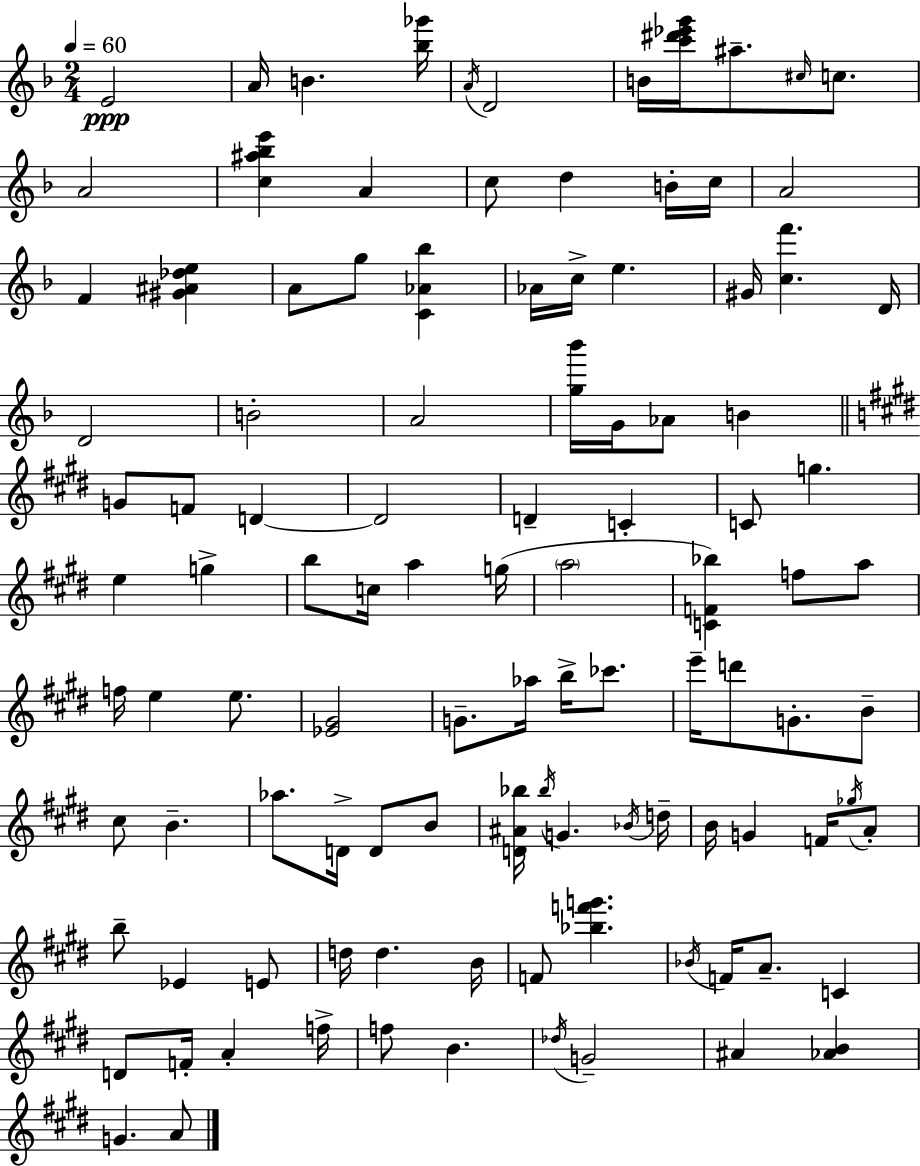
{
  \clef treble
  \numericTimeSignature
  \time 2/4
  \key f \major
  \tempo 4 = 60
  e'2\ppp | a'16 b'4. <bes'' ges'''>16 | \acciaccatura { a'16 } d'2 | b'16 <c''' dis''' ees''' g'''>16 ais''8.-- \grace { cis''16 } c''8. | \break a'2 | <c'' ais'' bes'' e'''>4 a'4 | c''8 d''4 b'16-. c''16 | a'2 | \break f'4 <gis' ais' des'' e''>4 | a'8 g''8 <c' aes' bes''>4 | aes'16 c''16-> e''4. | gis'16 <c'' f'''>4. d'16 | \break d'2 | b'2-. | a'2 | <g'' bes'''>16 g'16 aes'8 b'4 | \break \bar "||" \break \key e \major g'8 f'8 d'4~ | d'2 | d'4-- c'4-. | c'8 g''4. | \break e''4 g''4-> | b''8 c''16 a''4 g''16( | \parenthesize a''2 | <c' f' bes''>4) f''8 a''8 | \break f''16 e''4 e''8. | <ees' gis'>2 | g'8.-- aes''16 b''16-> ces'''8. | e'''16-- d'''8 g'8.-. b'8-- | \break cis''8 b'4.-- | aes''8. d'16-> d'8 b'8 | <d' ais' bes''>16 \acciaccatura { bes''16 } g'4. \acciaccatura { bes'16 } d''16-- | b'16 g'4 f'16 \acciaccatura { ges''16 } a'8-. | \break b''8-- ees'4 e'8 | d''16 d''4. b'16 | f'8 <bes'' f''' g'''>4. | \acciaccatura { bes'16 } f'16 a'8.-- c'4 | \break d'8 f'16-. a'4-. f''16-> | f''8 b'4. | \acciaccatura { des''16 } g'2-- | ais'4 <aes' b'>4 | \break g'4. a'8 | \bar "|."
}